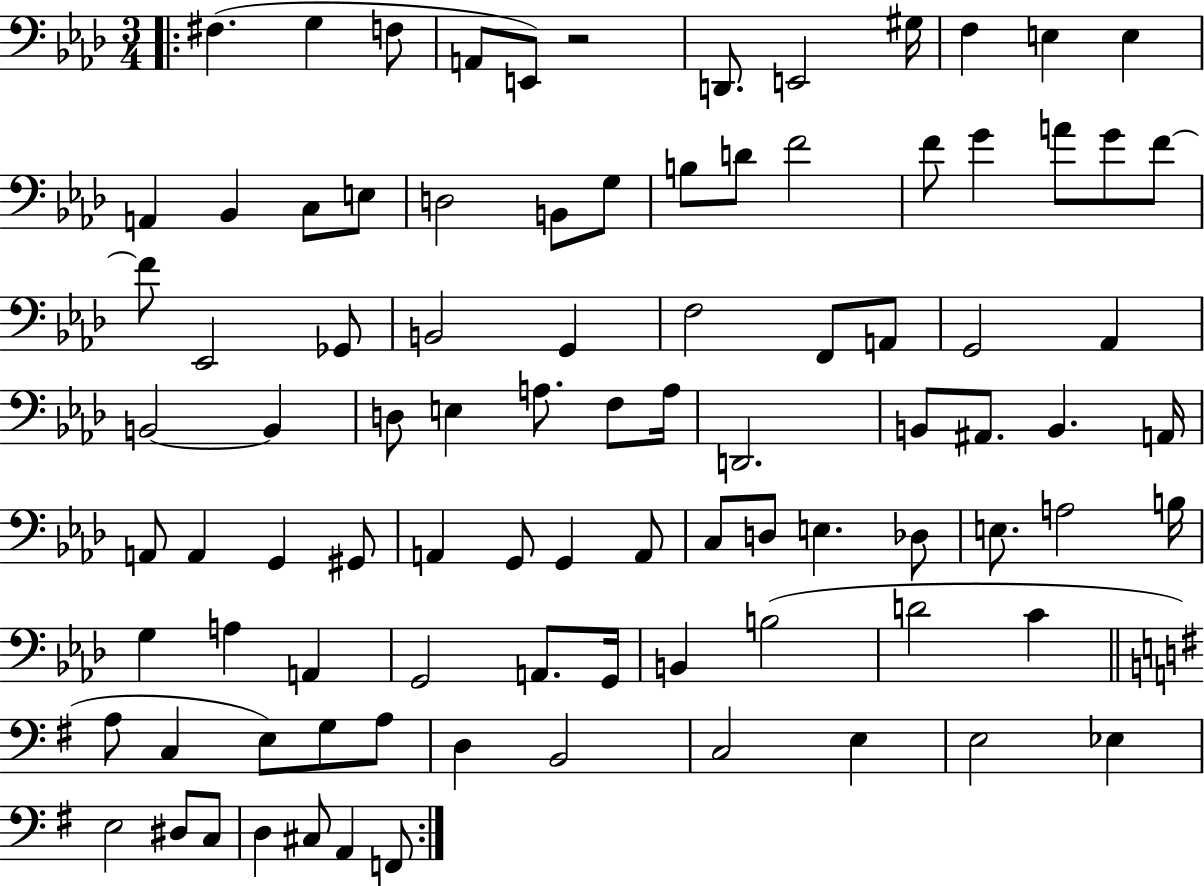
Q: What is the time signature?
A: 3/4